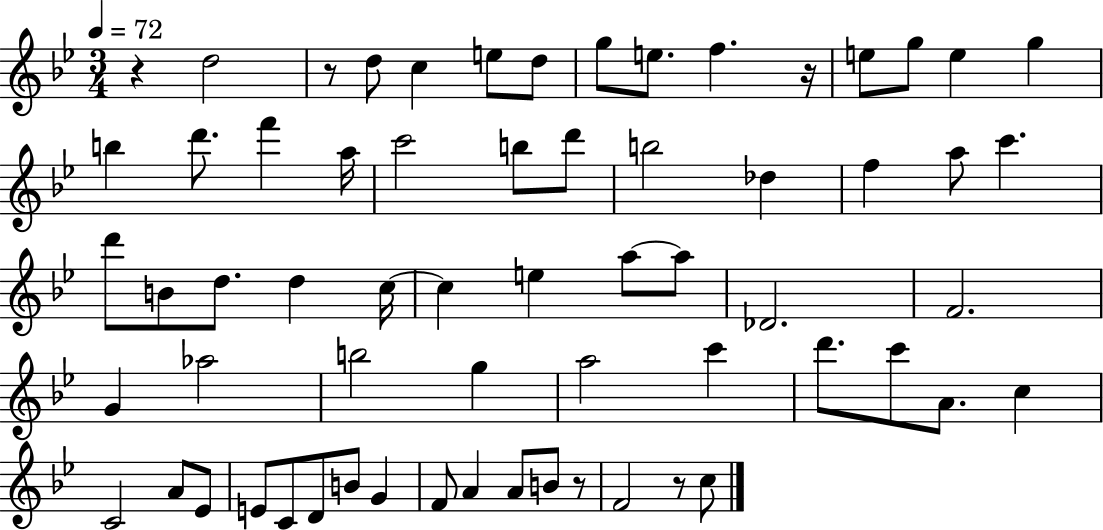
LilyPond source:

{
  \clef treble
  \numericTimeSignature
  \time 3/4
  \key bes \major
  \tempo 4 = 72
  r4 d''2 | r8 d''8 c''4 e''8 d''8 | g''8 e''8. f''4. r16 | e''8 g''8 e''4 g''4 | \break b''4 d'''8. f'''4 a''16 | c'''2 b''8 d'''8 | b''2 des''4 | f''4 a''8 c'''4. | \break d'''8 b'8 d''8. d''4 c''16~ | c''4 e''4 a''8~ a''8 | des'2. | f'2. | \break g'4 aes''2 | b''2 g''4 | a''2 c'''4 | d'''8. c'''8 a'8. c''4 | \break c'2 a'8 ees'8 | e'8 c'8 d'8 b'8 g'4 | f'8 a'4 a'8 b'8 r8 | f'2 r8 c''8 | \break \bar "|."
}